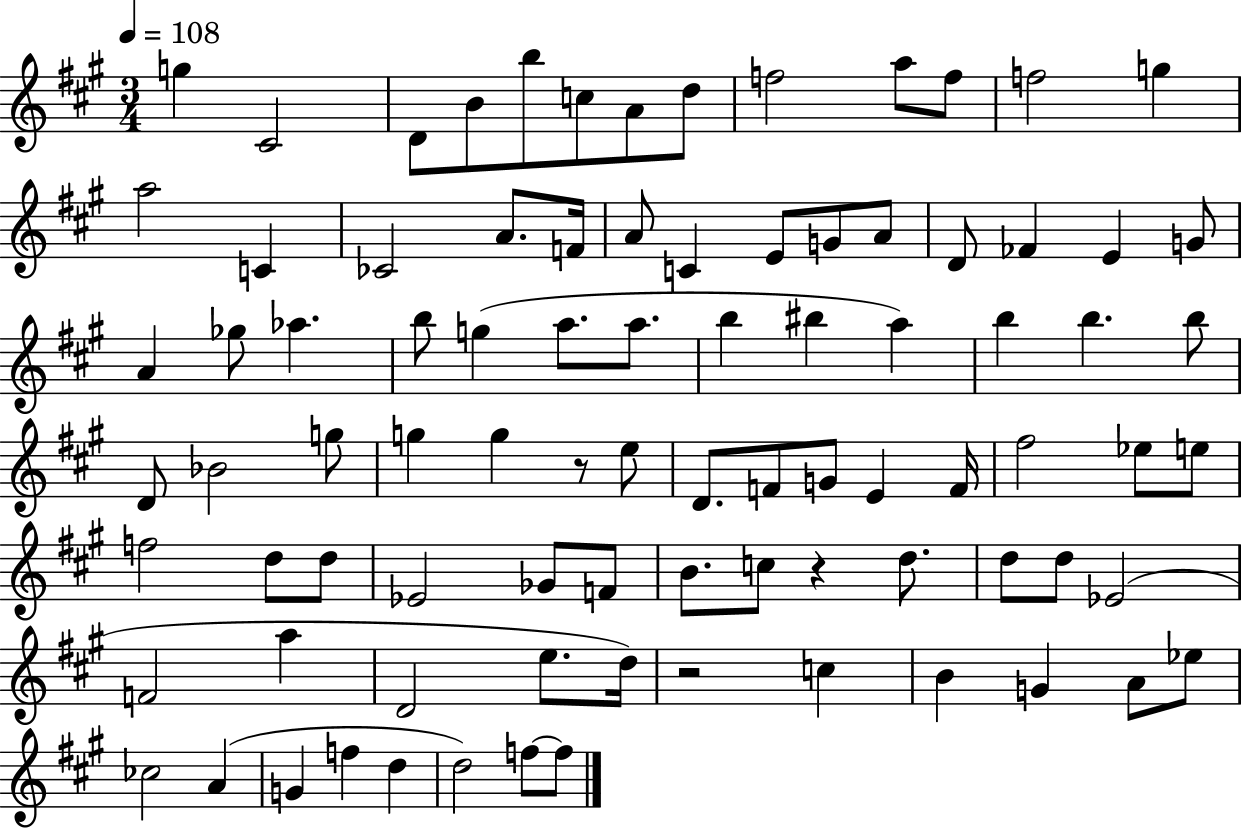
{
  \clef treble
  \numericTimeSignature
  \time 3/4
  \key a \major
  \tempo 4 = 108
  g''4 cis'2 | d'8 b'8 b''8 c''8 a'8 d''8 | f''2 a''8 f''8 | f''2 g''4 | \break a''2 c'4 | ces'2 a'8. f'16 | a'8 c'4 e'8 g'8 a'8 | d'8 fes'4 e'4 g'8 | \break a'4 ges''8 aes''4. | b''8 g''4( a''8. a''8. | b''4 bis''4 a''4) | b''4 b''4. b''8 | \break d'8 bes'2 g''8 | g''4 g''4 r8 e''8 | d'8. f'8 g'8 e'4 f'16 | fis''2 ees''8 e''8 | \break f''2 d''8 d''8 | ees'2 ges'8 f'8 | b'8. c''8 r4 d''8. | d''8 d''8 ees'2( | \break f'2 a''4 | d'2 e''8. d''16) | r2 c''4 | b'4 g'4 a'8 ees''8 | \break ces''2 a'4( | g'4 f''4 d''4 | d''2) f''8~ f''8 | \bar "|."
}